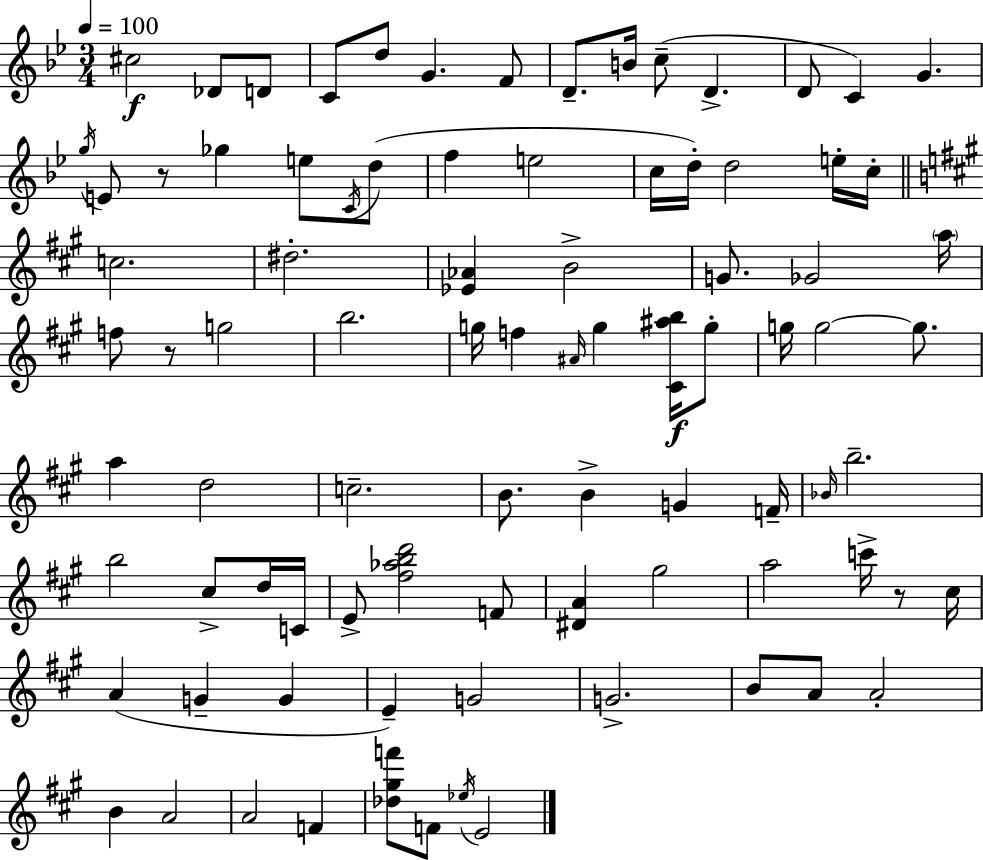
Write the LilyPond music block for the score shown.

{
  \clef treble
  \numericTimeSignature
  \time 3/4
  \key bes \major
  \tempo 4 = 100
  cis''2\f des'8 d'8 | c'8 d''8 g'4. f'8 | d'8.-- b'16 c''8--( d'4.-> | d'8 c'4) g'4. | \break \acciaccatura { g''16 } e'8 r8 ges''4 e''8 \acciaccatura { c'16 }( d''8 | f''4 e''2 | c''16 d''16-.) d''2 e''16-. c''16-. | \bar "||" \break \key a \major c''2. | dis''2.-. | <ees' aes'>4 b'2-> | g'8. ges'2 \parenthesize a''16 | \break f''8 r8 g''2 | b''2. | g''16 f''4 \grace { ais'16 } g''4 <cis' ais'' b''>16\f g''8-. | g''16 g''2~ g''8. | \break a''4 d''2 | c''2.-- | b'8. b'4-> g'4 f'16-- | \grace { bes'16 } b''2.-- | \break b''2 cis''8-> d''16 c'16 | e'8-> <fis'' aes'' b'' d'''>2 f'8 | <dis' a'>4 gis''2 | a''2 c'''16-> r8 cis''16 | \break a'4( g'4-- g'4 | e'4--) g'2 | g'2.-> | b'8 a'8 a'2-. | \break b'4 a'2 | a'2 f'4 | <des'' gis'' f'''>8 f'8 \acciaccatura { ees''16 } e'2 | \bar "|."
}